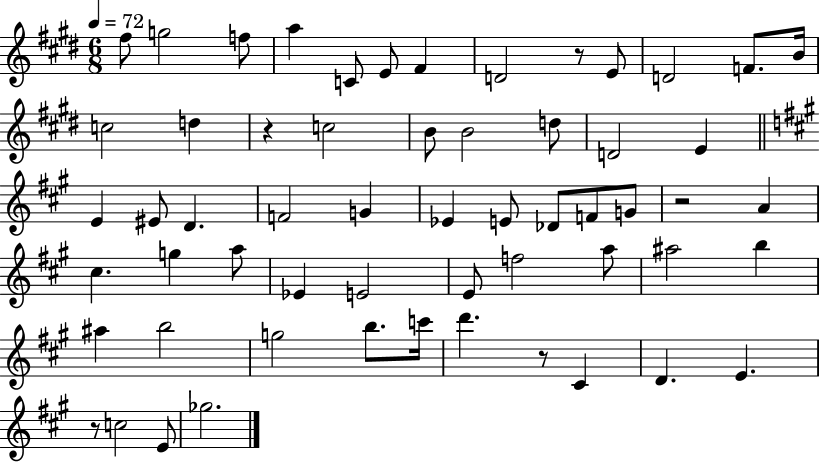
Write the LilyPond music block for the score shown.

{
  \clef treble
  \numericTimeSignature
  \time 6/8
  \key e \major
  \tempo 4 = 72
  fis''8 g''2 f''8 | a''4 c'8 e'8 fis'4 | d'2 r8 e'8 | d'2 f'8. b'16 | \break c''2 d''4 | r4 c''2 | b'8 b'2 d''8 | d'2 e'4 | \break \bar "||" \break \key a \major e'4 eis'8 d'4. | f'2 g'4 | ees'4 e'8 des'8 f'8 g'8 | r2 a'4 | \break cis''4. g''4 a''8 | ees'4 e'2 | e'8 f''2 a''8 | ais''2 b''4 | \break ais''4 b''2 | g''2 b''8. c'''16 | d'''4. r8 cis'4 | d'4. e'4. | \break r8 c''2 e'8 | ges''2. | \bar "|."
}